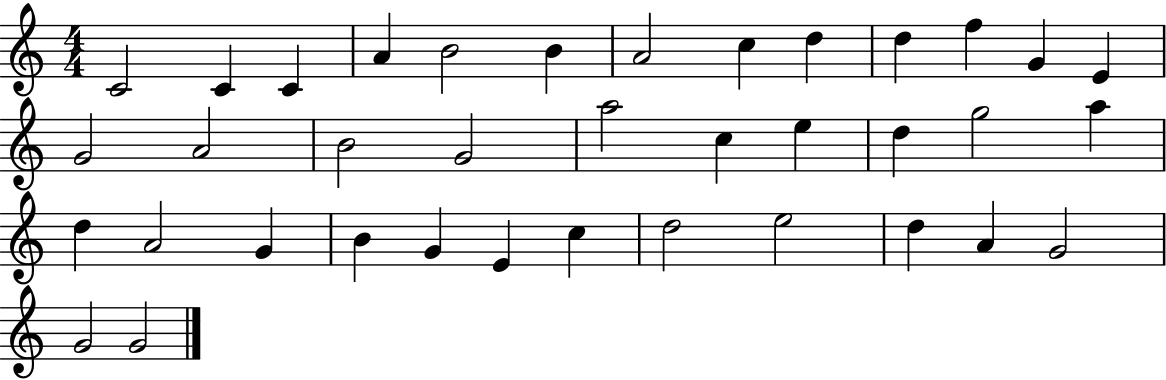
{
  \clef treble
  \numericTimeSignature
  \time 4/4
  \key c \major
  c'2 c'4 c'4 | a'4 b'2 b'4 | a'2 c''4 d''4 | d''4 f''4 g'4 e'4 | \break g'2 a'2 | b'2 g'2 | a''2 c''4 e''4 | d''4 g''2 a''4 | \break d''4 a'2 g'4 | b'4 g'4 e'4 c''4 | d''2 e''2 | d''4 a'4 g'2 | \break g'2 g'2 | \bar "|."
}